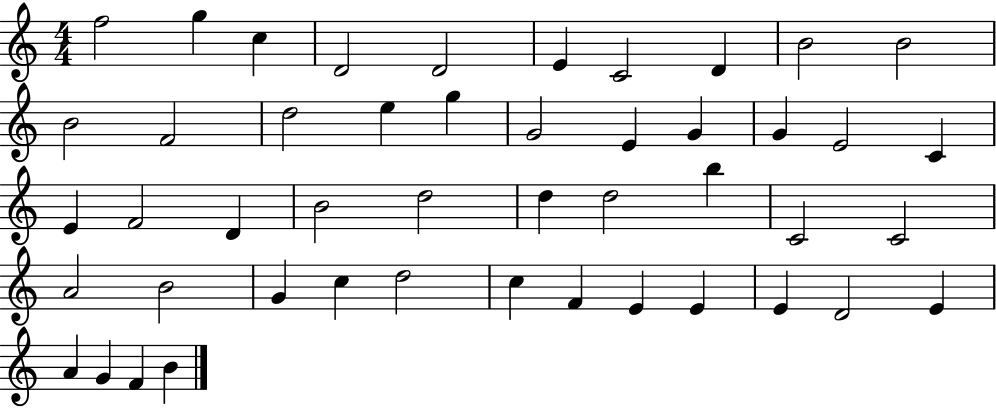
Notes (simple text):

F5/h G5/q C5/q D4/h D4/h E4/q C4/h D4/q B4/h B4/h B4/h F4/h D5/h E5/q G5/q G4/h E4/q G4/q G4/q E4/h C4/q E4/q F4/h D4/q B4/h D5/h D5/q D5/h B5/q C4/h C4/h A4/h B4/h G4/q C5/q D5/h C5/q F4/q E4/q E4/q E4/q D4/h E4/q A4/q G4/q F4/q B4/q